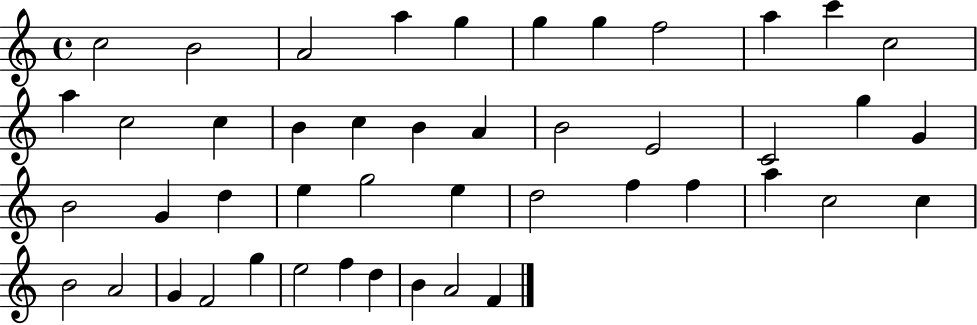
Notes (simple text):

C5/h B4/h A4/h A5/q G5/q G5/q G5/q F5/h A5/q C6/q C5/h A5/q C5/h C5/q B4/q C5/q B4/q A4/q B4/h E4/h C4/h G5/q G4/q B4/h G4/q D5/q E5/q G5/h E5/q D5/h F5/q F5/q A5/q C5/h C5/q B4/h A4/h G4/q F4/h G5/q E5/h F5/q D5/q B4/q A4/h F4/q